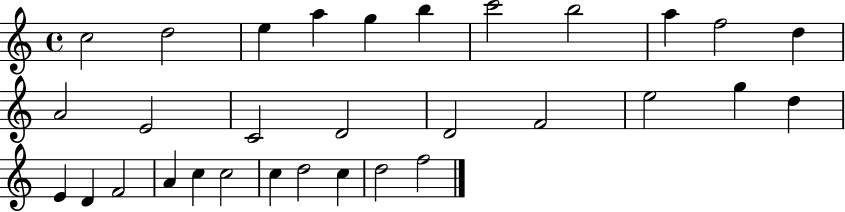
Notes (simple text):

C5/h D5/h E5/q A5/q G5/q B5/q C6/h B5/h A5/q F5/h D5/q A4/h E4/h C4/h D4/h D4/h F4/h E5/h G5/q D5/q E4/q D4/q F4/h A4/q C5/q C5/h C5/q D5/h C5/q D5/h F5/h